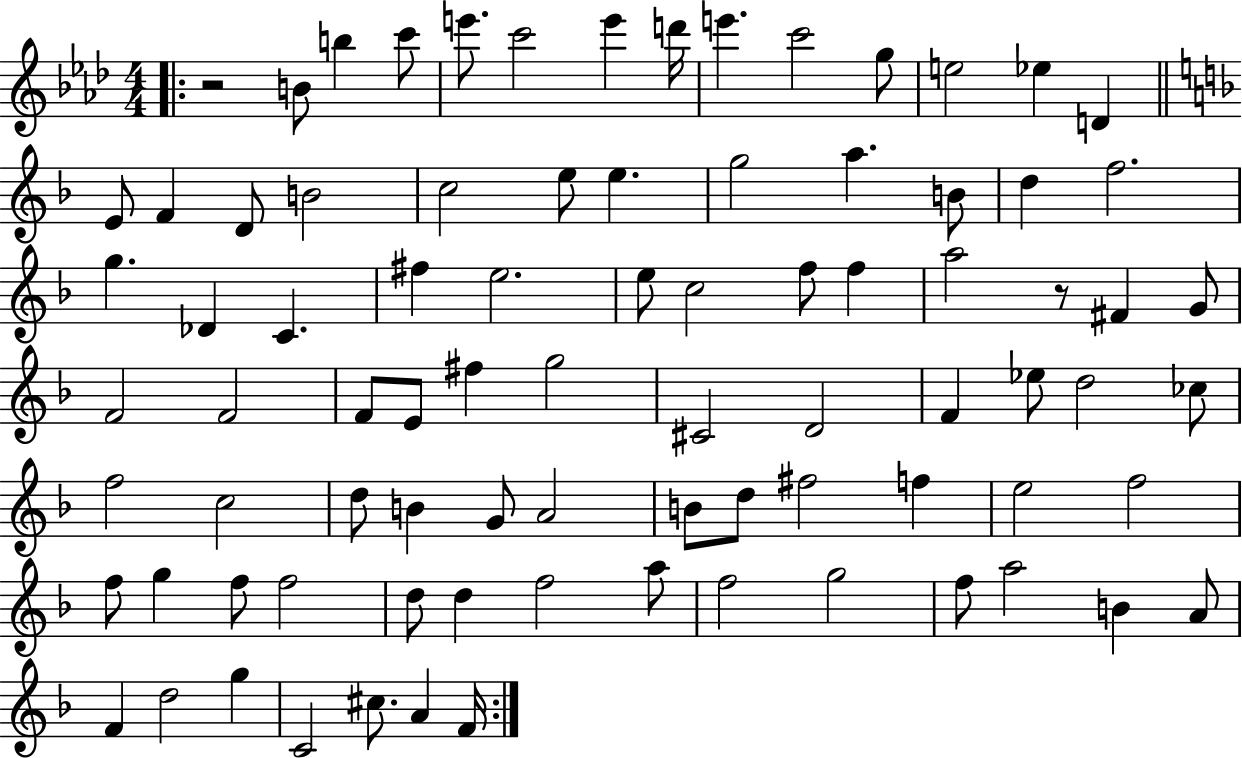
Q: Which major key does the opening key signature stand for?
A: Ab major